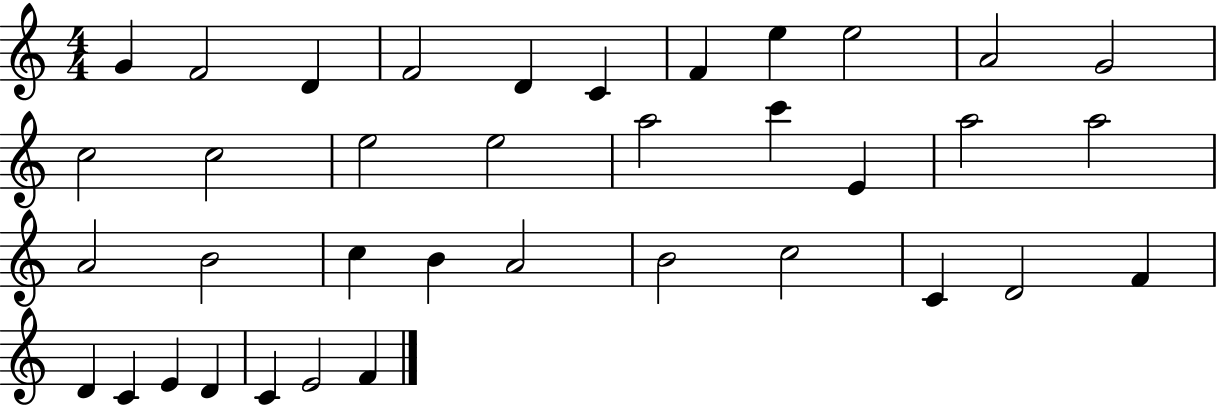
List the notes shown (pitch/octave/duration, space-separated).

G4/q F4/h D4/q F4/h D4/q C4/q F4/q E5/q E5/h A4/h G4/h C5/h C5/h E5/h E5/h A5/h C6/q E4/q A5/h A5/h A4/h B4/h C5/q B4/q A4/h B4/h C5/h C4/q D4/h F4/q D4/q C4/q E4/q D4/q C4/q E4/h F4/q